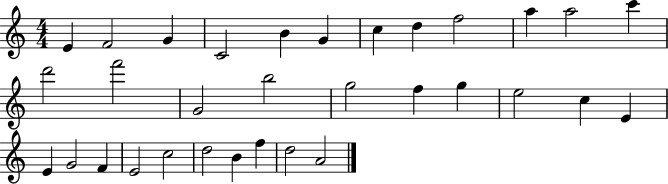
E4/q F4/h G4/q C4/h B4/q G4/q C5/q D5/q F5/h A5/q A5/h C6/q D6/h F6/h G4/h B5/h G5/h F5/q G5/q E5/h C5/q E4/q E4/q G4/h F4/q E4/h C5/h D5/h B4/q F5/q D5/h A4/h